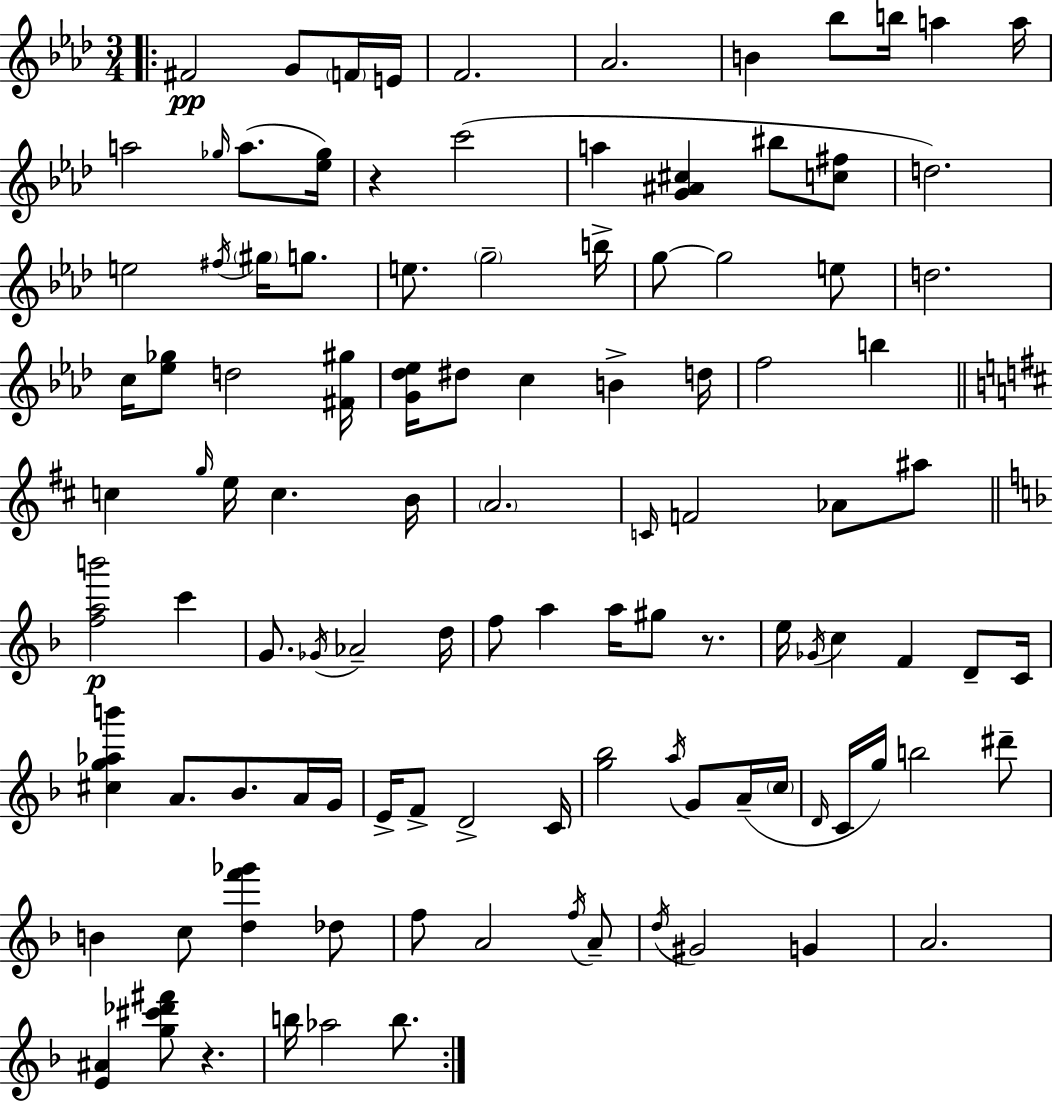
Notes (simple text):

F#4/h G4/e F4/s E4/s F4/h. Ab4/h. B4/q Bb5/e B5/s A5/q A5/s A5/h {Gb5/s} A5/e. [Eb5,Gb5]/s R/q C6/h A5/q [G4,A#4,C#5]/q B#5/e [C5,F#5]/e D5/h. E5/h {F#5/s} G#5/s G5/e. E5/e. G5/h B5/s G5/e G5/h E5/e D5/h. C5/s [Eb5,Gb5]/e D5/h [F#4,G#5]/s [G4,Db5,Eb5]/s D#5/e C5/q B4/q D5/s F5/h B5/q C5/q {G5/s} E5/s C5/q. B4/s A4/h. {C4/s} F4/h Ab4/e A#5/e [F5,A5,B6]/h C6/q G4/e. {Gb4/s} Ab4/h D5/s F5/e A5/q A5/s G#5/e R/e. E5/s {Gb4/s} C5/q F4/q D4/e C4/s [C#5,G5,Ab5,B6]/q A4/e. Bb4/e. A4/s G4/s E4/s F4/e D4/h C4/s [G5,Bb5]/h {A5/s} G4/e A4/s C5/s {D4/s} C4/s G5/s B5/h D#6/e B4/q C5/e [D5,F6,Gb6]/q Db5/e F5/e A4/h {F5/s} A4/e {D5/s} G#4/h G4/q A4/h. [E4,A#4]/q [G5,C#6,Db6,F#6]/e R/q. B5/s Ab5/h B5/e.